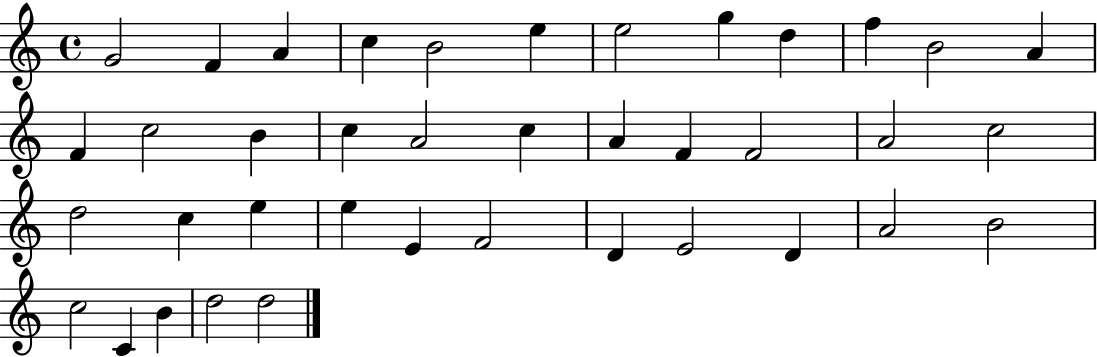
{
  \clef treble
  \time 4/4
  \defaultTimeSignature
  \key c \major
  g'2 f'4 a'4 | c''4 b'2 e''4 | e''2 g''4 d''4 | f''4 b'2 a'4 | \break f'4 c''2 b'4 | c''4 a'2 c''4 | a'4 f'4 f'2 | a'2 c''2 | \break d''2 c''4 e''4 | e''4 e'4 f'2 | d'4 e'2 d'4 | a'2 b'2 | \break c''2 c'4 b'4 | d''2 d''2 | \bar "|."
}